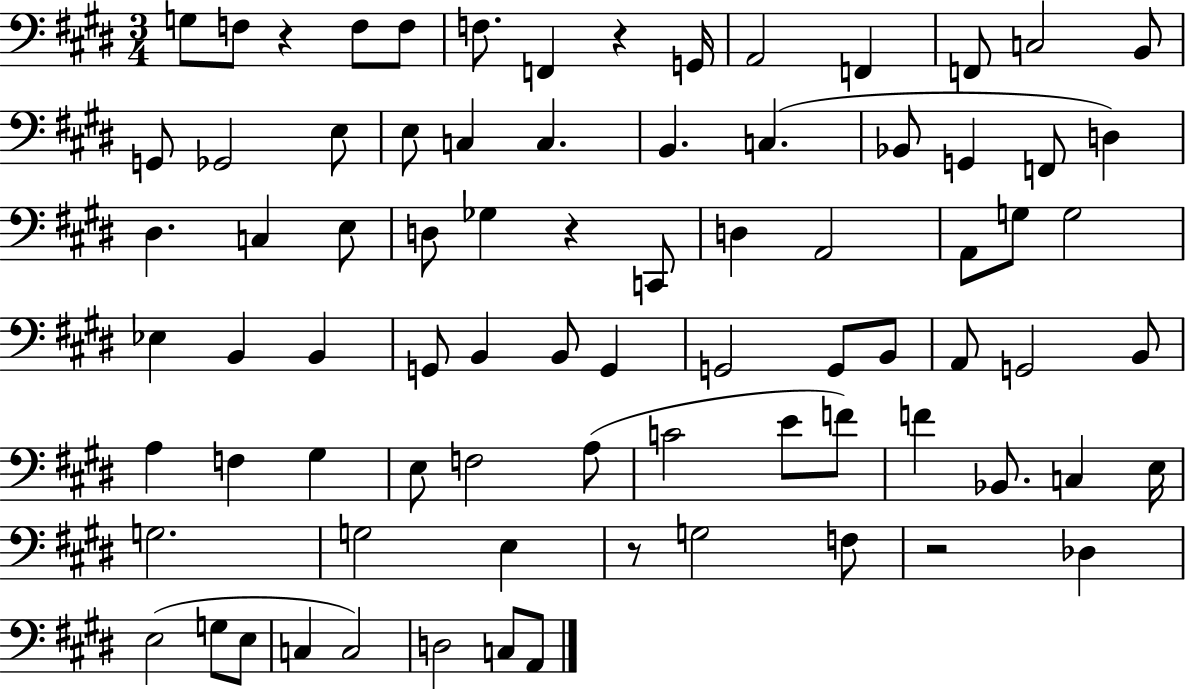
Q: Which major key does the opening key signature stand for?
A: E major